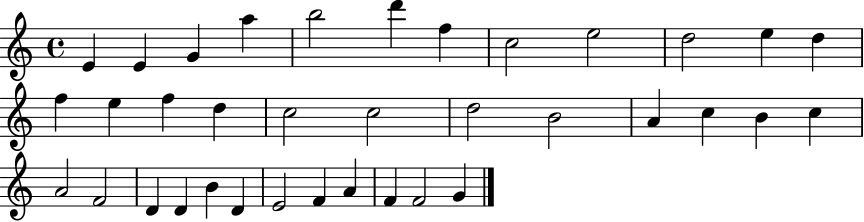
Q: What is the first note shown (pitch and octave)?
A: E4